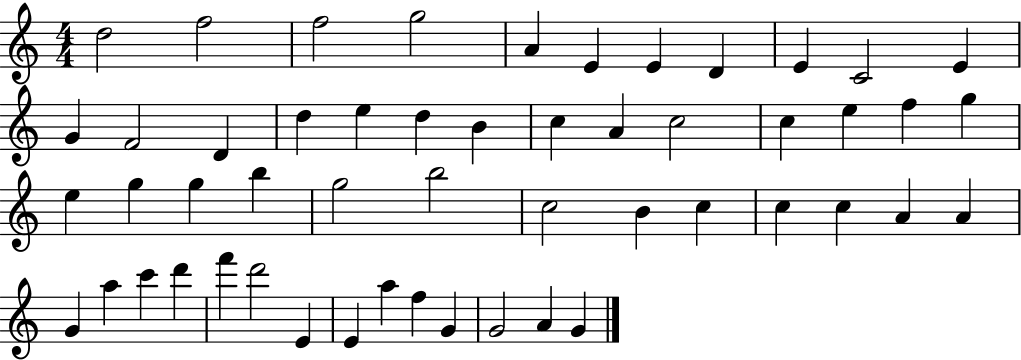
X:1
T:
M:4/4
L:1/8
K:C
d4 f4 | f4 g4 | A2 E2 E2 D2 | E2 C4 E2 |
G2 F4 D2 | d2 e2 d2 B2 | c2 A2 c4 | c2 e2 f2 g2 |
e2 g2 g2 b2 | g4 b4 | c4 B2 c2 | c2 c2 A2 A2 |
G2 a2 c'2 d'2 | f'2 d'4 E2 | E2 a2 f2 G2 | G4 A2 G2 |]